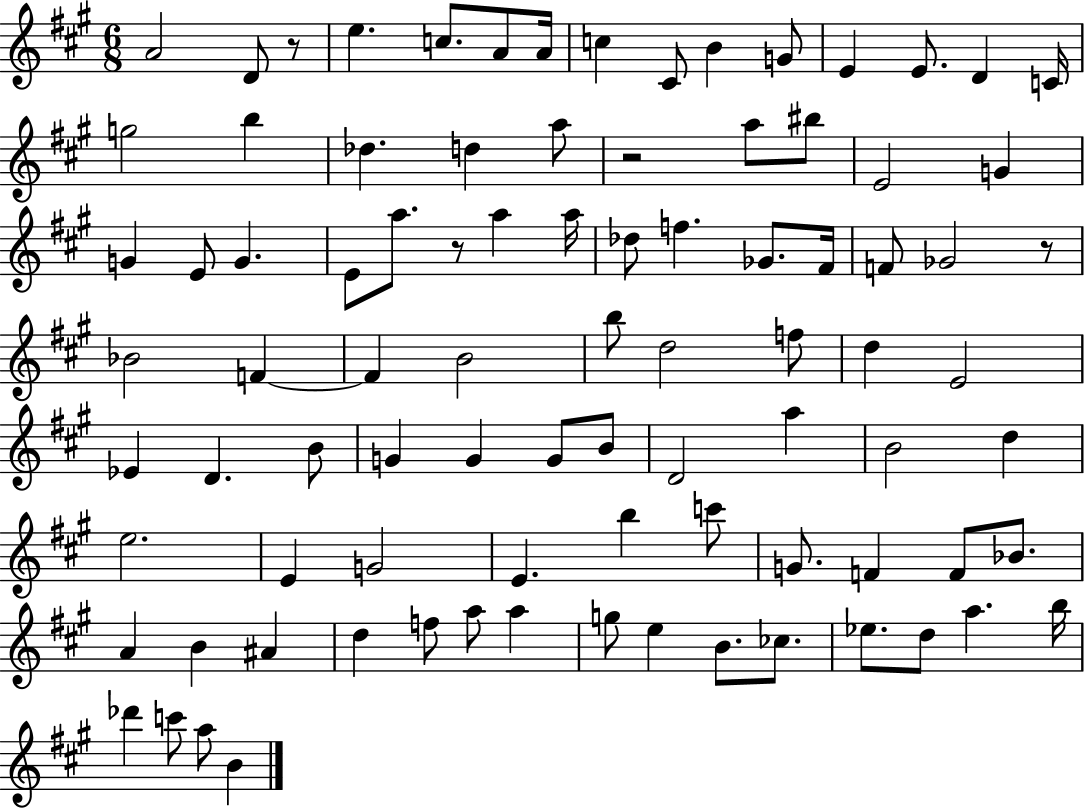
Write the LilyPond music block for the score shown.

{
  \clef treble
  \numericTimeSignature
  \time 6/8
  \key a \major
  a'2 d'8 r8 | e''4. c''8. a'8 a'16 | c''4 cis'8 b'4 g'8 | e'4 e'8. d'4 c'16 | \break g''2 b''4 | des''4. d''4 a''8 | r2 a''8 bis''8 | e'2 g'4 | \break g'4 e'8 g'4. | e'8 a''8. r8 a''4 a''16 | des''8 f''4. ges'8. fis'16 | f'8 ges'2 r8 | \break bes'2 f'4~ | f'4 b'2 | b''8 d''2 f''8 | d''4 e'2 | \break ees'4 d'4. b'8 | g'4 g'4 g'8 b'8 | d'2 a''4 | b'2 d''4 | \break e''2. | e'4 g'2 | e'4. b''4 c'''8 | g'8. f'4 f'8 bes'8. | \break a'4 b'4 ais'4 | d''4 f''8 a''8 a''4 | g''8 e''4 b'8. ces''8. | ees''8. d''8 a''4. b''16 | \break des'''4 c'''8 a''8 b'4 | \bar "|."
}